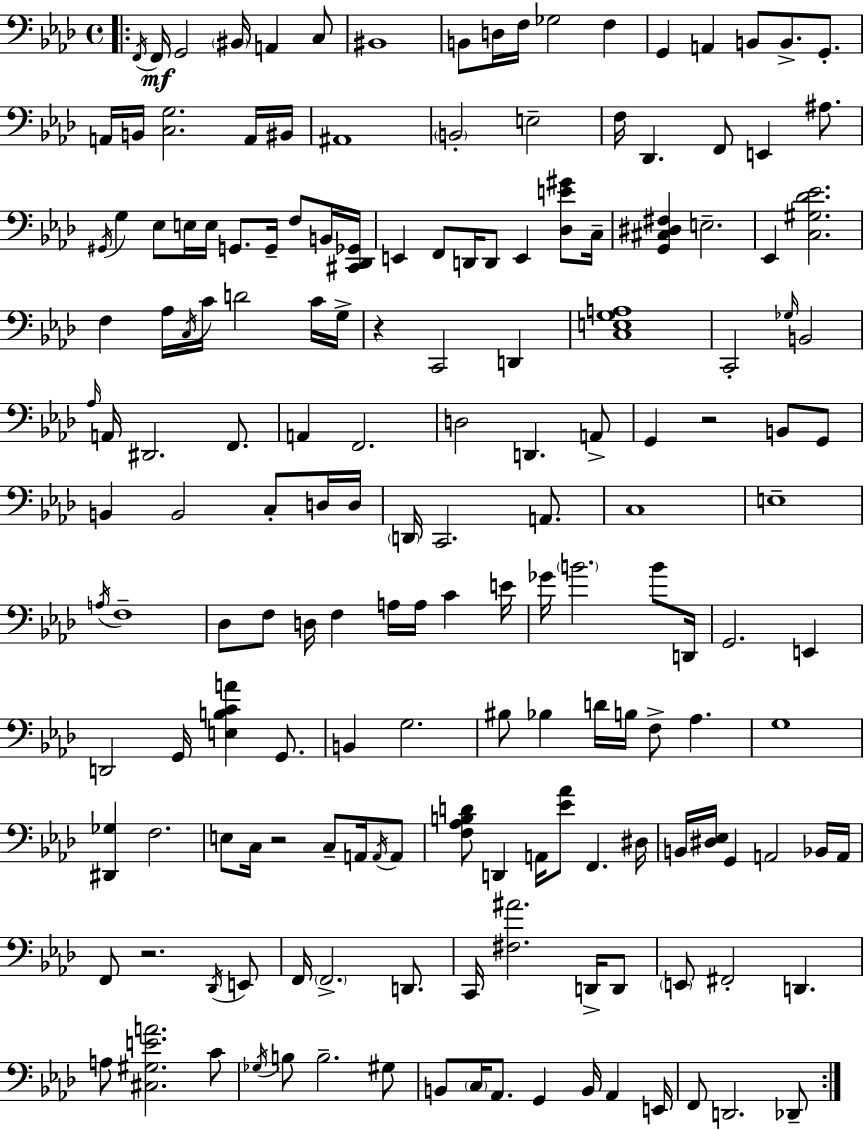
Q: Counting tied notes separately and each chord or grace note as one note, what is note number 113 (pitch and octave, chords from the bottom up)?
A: F3